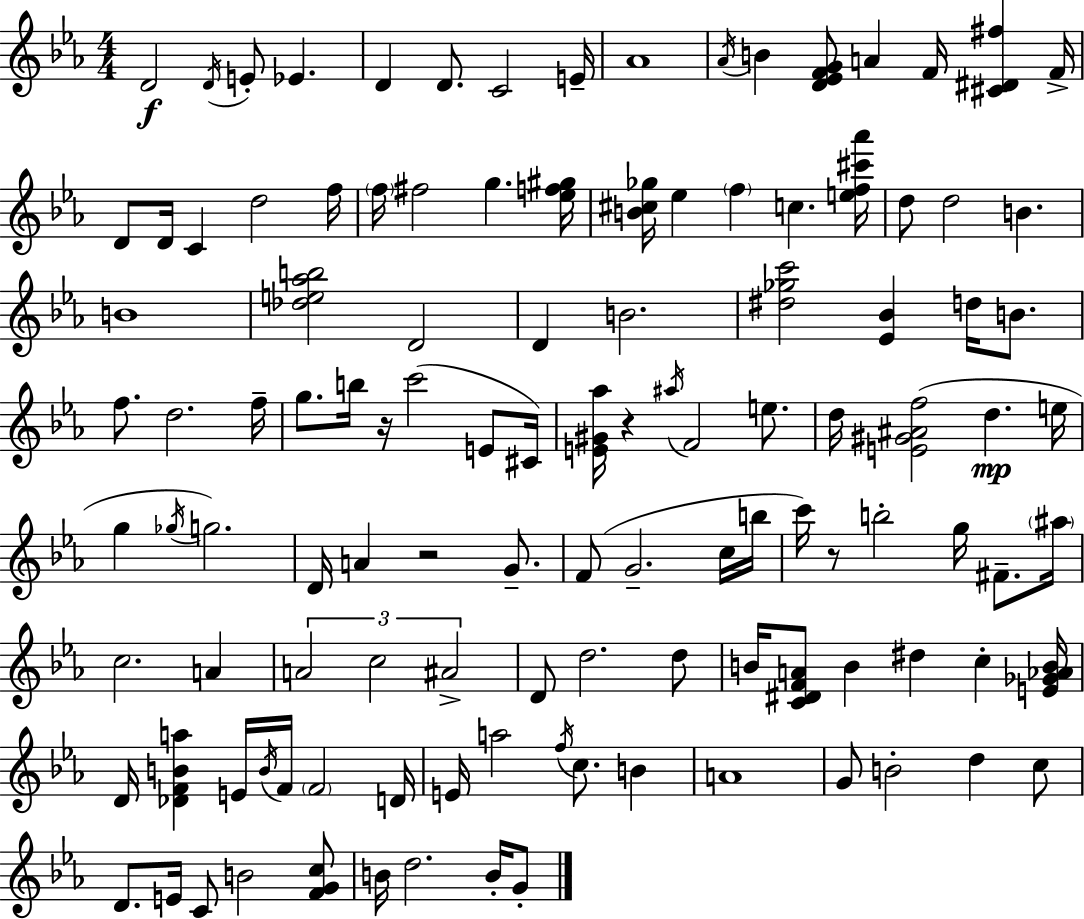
D4/h {D4/s} E4/e Eb4/q. D4/q D4/e. C4/h E4/s Ab4/w {Ab4/s} B4/q [D4,Eb4,F4,G4]/e A4/q F4/s [C#4,D#4,F#5]/q F4/s D4/e D4/s C4/q D5/h F5/s F5/s F#5/h G5/q. [Eb5,F5,G#5]/s [B4,C#5,Gb5]/s Eb5/q F5/q C5/q. [E5,F5,C#6,Ab6]/s D5/e D5/h B4/q. B4/w [Db5,E5,Ab5,B5]/h D4/h D4/q B4/h. [D#5,Gb5,C6]/h [Eb4,Bb4]/q D5/s B4/e. F5/e. D5/h. F5/s G5/e. B5/s R/s C6/h E4/e C#4/s [E4,G#4,Ab5]/s R/q {A#5/s} F4/h E5/e. D5/s [E4,G#4,A#4,F5]/h D5/q. E5/s G5/q {Gb5/s} G5/h. D4/s A4/q R/h G4/e. F4/e G4/h. C5/s B5/s C6/s R/e B5/h G5/s F#4/e. A#5/s C5/h. A4/q 3(A4/h C5/h A#4/h) D4/e D5/h. D5/e B4/s [C4,D#4,F4,A4]/e B4/q D#5/q C5/q [E4,Gb4,Ab4,B4]/s D4/s [Db4,F4,B4,A5]/q E4/s {B4/s} F4/s F4/h D4/s E4/s A5/h {F5/s} C5/e. B4/q A4/w G4/e B4/h D5/q C5/e D4/e. E4/s C4/e B4/h [F4,G4,C5]/e B4/s D5/h. B4/s G4/e